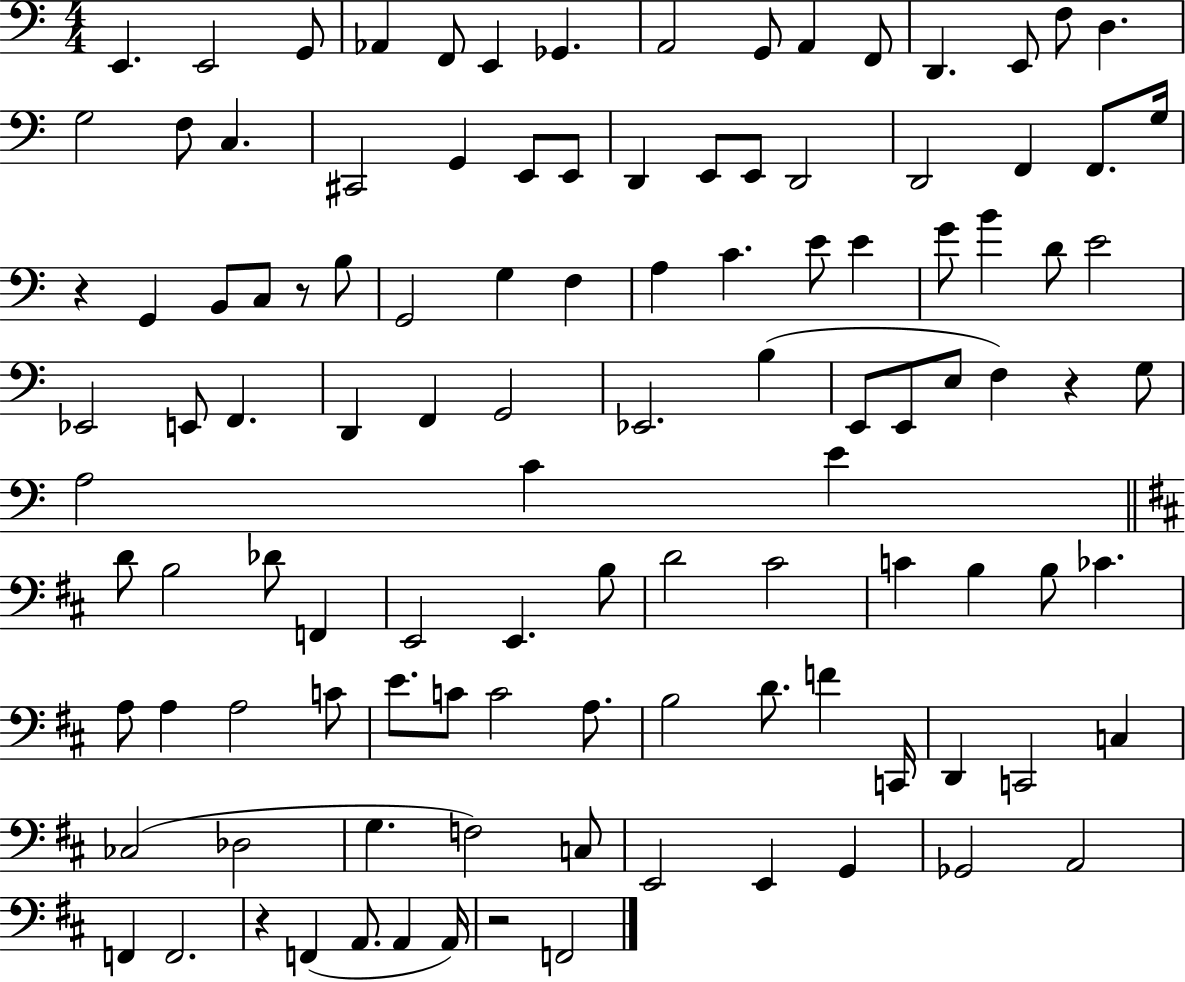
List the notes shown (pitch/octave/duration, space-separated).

E2/q. E2/h G2/e Ab2/q F2/e E2/q Gb2/q. A2/h G2/e A2/q F2/e D2/q. E2/e F3/e D3/q. G3/h F3/e C3/q. C#2/h G2/q E2/e E2/e D2/q E2/e E2/e D2/h D2/h F2/q F2/e. G3/s R/q G2/q B2/e C3/e R/e B3/e G2/h G3/q F3/q A3/q C4/q. E4/e E4/q G4/e B4/q D4/e E4/h Eb2/h E2/e F2/q. D2/q F2/q G2/h Eb2/h. B3/q E2/e E2/e E3/e F3/q R/q G3/e A3/h C4/q E4/q D4/e B3/h Db4/e F2/q E2/h E2/q. B3/e D4/h C#4/h C4/q B3/q B3/e Cb4/q. A3/e A3/q A3/h C4/e E4/e. C4/e C4/h A3/e. B3/h D4/e. F4/q C2/s D2/q C2/h C3/q Cb3/h Db3/h G3/q. F3/h C3/e E2/h E2/q G2/q Gb2/h A2/h F2/q F2/h. R/q F2/q A2/e. A2/q A2/s R/h F2/h